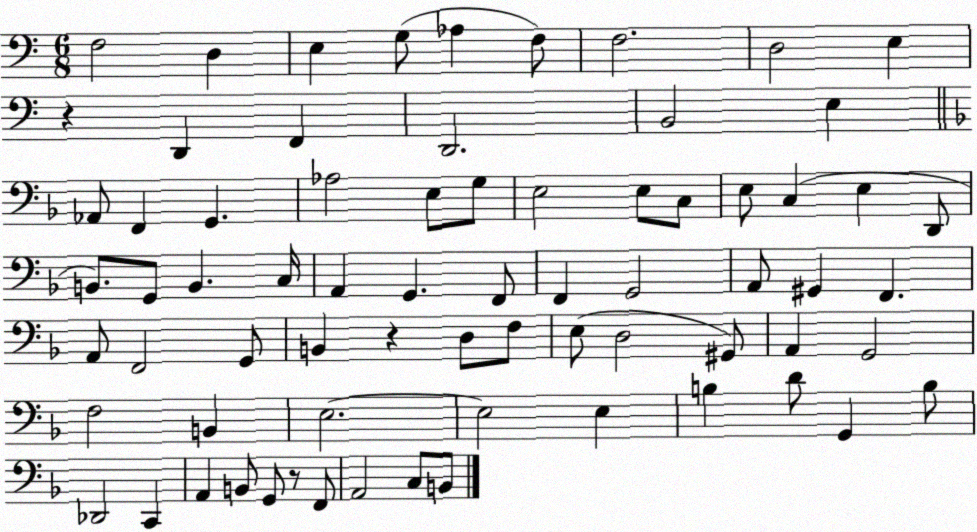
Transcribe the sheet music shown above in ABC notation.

X:1
T:
M:6/8
L:1/8
K:C clef=bass
F,4 D,2 | E,2 (G, _A,2 F,) | F,6 | D,4 E,2 |
z2 D,,2 F,,2 | D,,6 | B,,4 E,2 ||
K:Dm clef=bass
_A,, F,,2 G,,3 | _A,4 E, G, | E,4 E, C, | E, (C,2 E,2 D,, |
=B,,3/2) G,, =B,,3 C,/2 | A,,2 G,,3 F,, | F,,2 G,,4 | A,, ^G,,2 F,,3 |
A,, F,,4 G,, | =B,,2 z2 D, F, | (E, D,4 ^G,,) | A,,2 G,,4 |
F,4 =B,,2 | E,6- | E,4 E,2 | =B,2 D G,,2 =B, |
_D,,4 C,,2 | A,,2 =B,, G,, z F,, | A,,4 C, =B,, |]